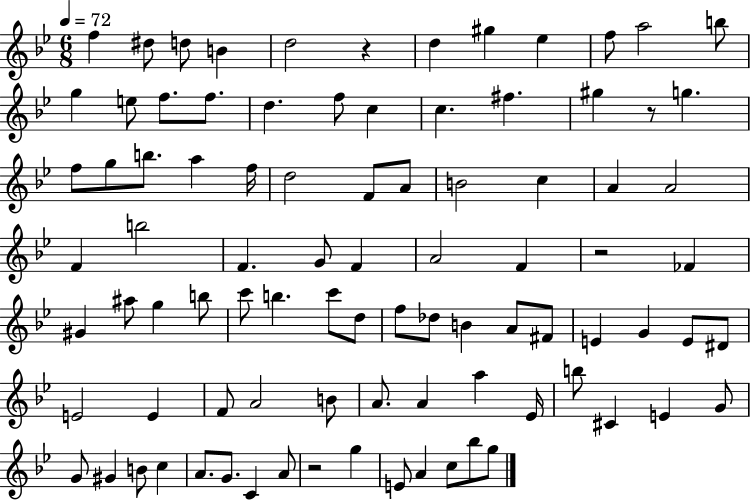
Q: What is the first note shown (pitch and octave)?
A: F5